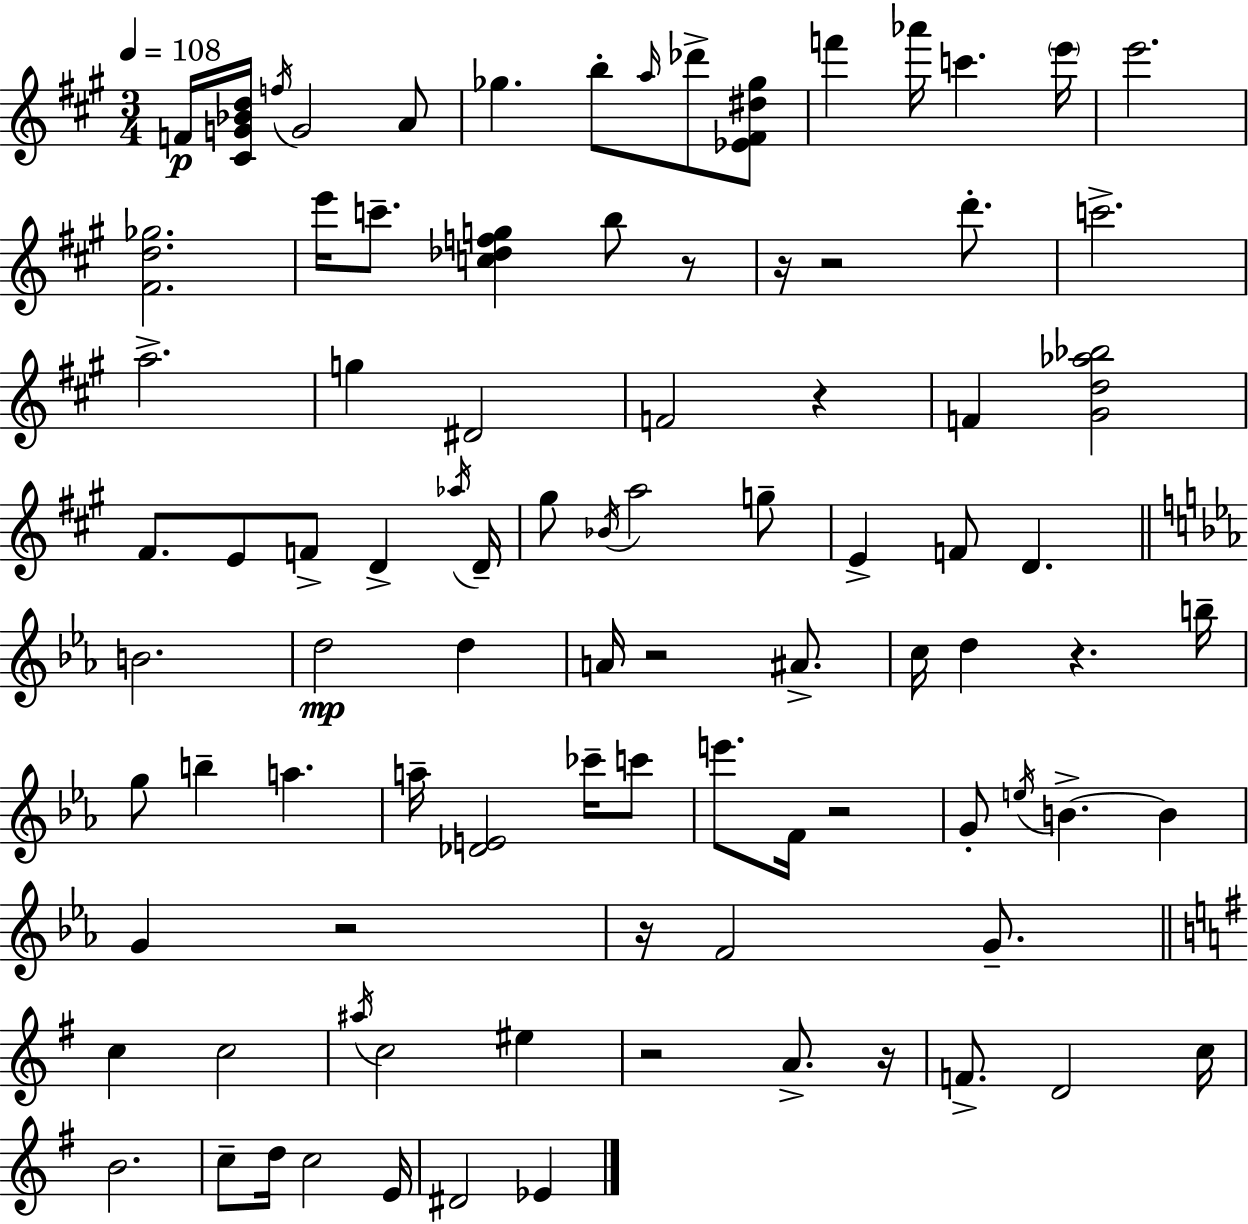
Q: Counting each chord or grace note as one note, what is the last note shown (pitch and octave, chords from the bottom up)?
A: Eb4